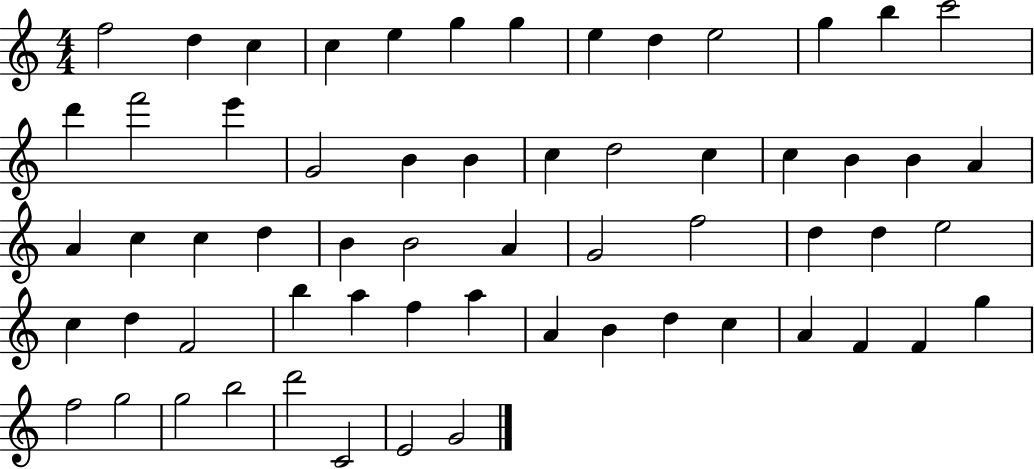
F5/h D5/q C5/q C5/q E5/q G5/q G5/q E5/q D5/q E5/h G5/q B5/q C6/h D6/q F6/h E6/q G4/h B4/q B4/q C5/q D5/h C5/q C5/q B4/q B4/q A4/q A4/q C5/q C5/q D5/q B4/q B4/h A4/q G4/h F5/h D5/q D5/q E5/h C5/q D5/q F4/h B5/q A5/q F5/q A5/q A4/q B4/q D5/q C5/q A4/q F4/q F4/q G5/q F5/h G5/h G5/h B5/h D6/h C4/h E4/h G4/h